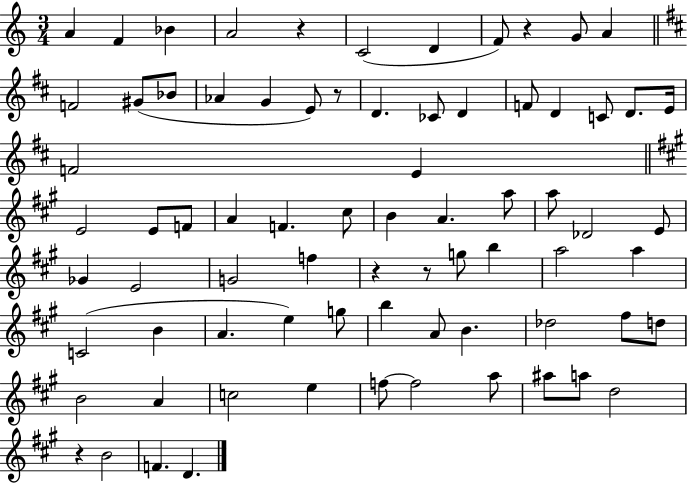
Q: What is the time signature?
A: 3/4